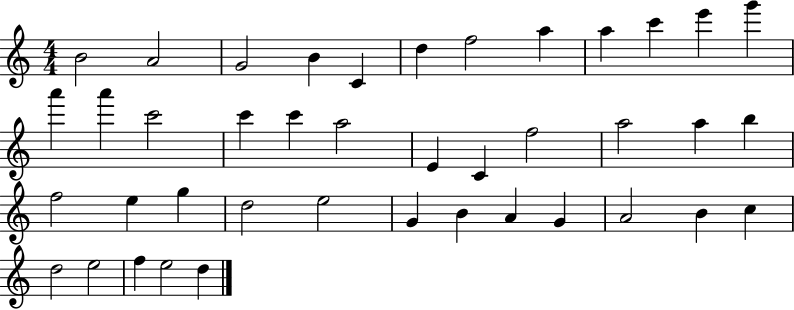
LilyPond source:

{
  \clef treble
  \numericTimeSignature
  \time 4/4
  \key c \major
  b'2 a'2 | g'2 b'4 c'4 | d''4 f''2 a''4 | a''4 c'''4 e'''4 g'''4 | \break a'''4 a'''4 c'''2 | c'''4 c'''4 a''2 | e'4 c'4 f''2 | a''2 a''4 b''4 | \break f''2 e''4 g''4 | d''2 e''2 | g'4 b'4 a'4 g'4 | a'2 b'4 c''4 | \break d''2 e''2 | f''4 e''2 d''4 | \bar "|."
}